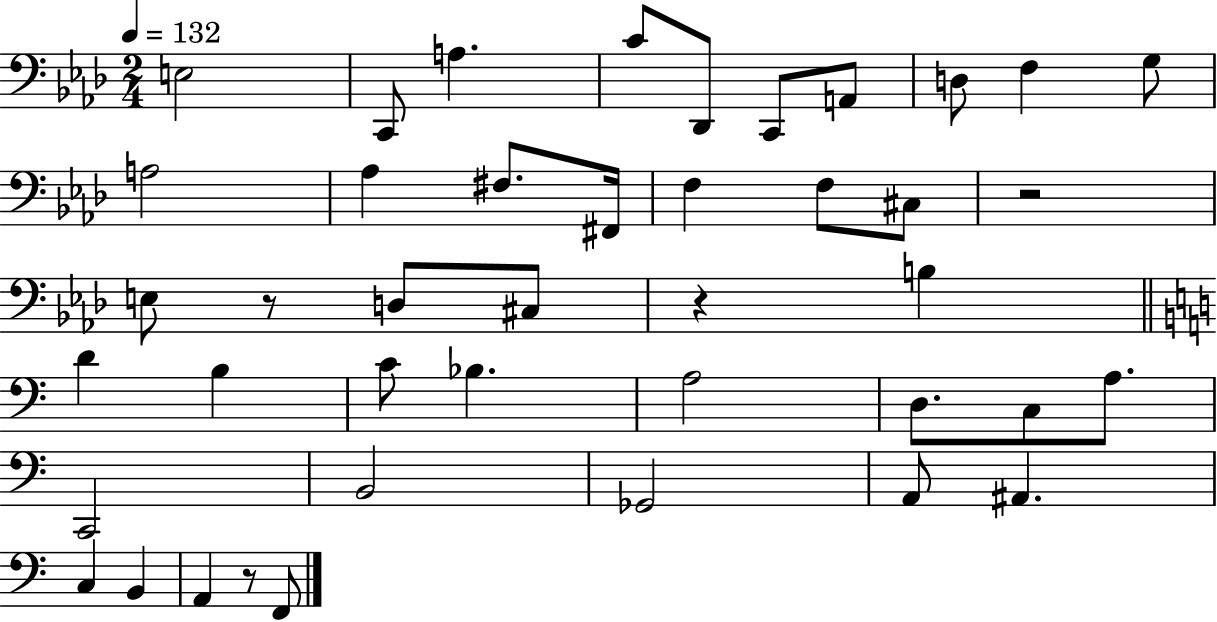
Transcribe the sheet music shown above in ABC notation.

X:1
T:
M:2/4
L:1/8
Q:1/4=132
K:Ab clef=bass
=E,4 | C,, =A,3 | C D,, C,, =A,, | =D, F,2 G, |
=A,4 | A,2 ^F,3/2 ^F,,/2 | F,2 F, ^C, | z4 |
=E, z =D, ^C, | z2 =B,2 ||
K:Am clef=bass
D2 B,2 | C _B,3 | A,4 | D,3/2 C, A,3/2 |
C,,4 | B,,4 | _G,,4 | A,, ^A,,3 |
C,2 B,,2 | A,,2 z F,, |]